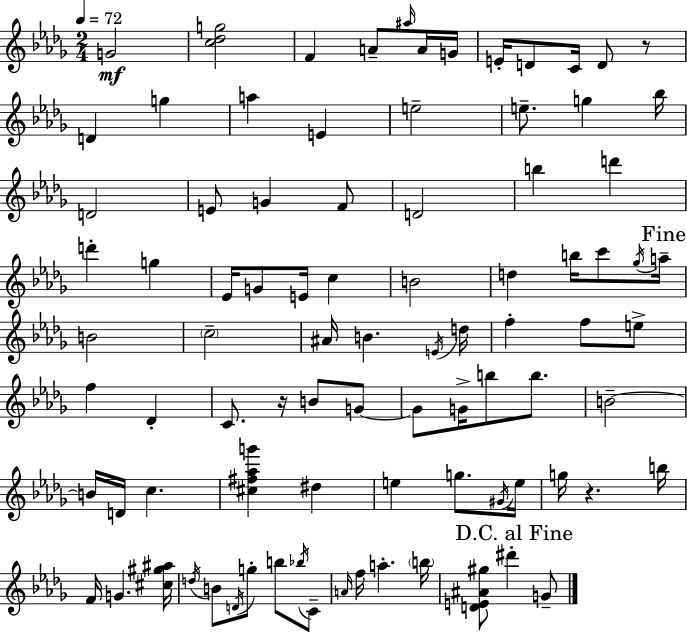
X:1
T:
M:2/4
L:1/8
Q:1/4=72
K:Bbm
!mf!=G4 | [cd=g]4 | F2 !tenuto!=A {^a/2} =A/2 =G/2 | .=E/2 =D C/2 =D z |
=D2 =g2 | =a2 =E2 | !tenuto!=e4 | !tenuto!=e3/2 =g2 b/2 |
=D4 | =E =G2 F | =D4 | =b2 =d'2 |
.=d'2 =g2 | E/2 =G =E/2 c2 | =B4 | =d2 =b/2 c' {/g/2} !tenuto!=a/2 "^Fine"|
=B4 | !tenuto!c4 | ^A/2 =B3 {/=E/2} =d/2 | .f2 f !accent!=e |
f2 .D2 | C3/2 z/2 =B =G- | =G !accent!=G/2 =b =b3/2 | !tenuto!=B4- |
=B/2 =D/2 c3 | [^c^fa=g']2 ^d2 | =e2 =g3/2 {/^G/2} =e/2 | =g/2 z3 =b/2 |
F/2 =G3 [^c^g^a]/2 | {/=d/2} =B {/=D/2} .=g =b {/_b/2} !tenuto!C | {=A/2} f/2 .=a3 =b/2 | [=D=E^A^g] .^d'2 !tenuto!=G "^D.C. al Fine"|]